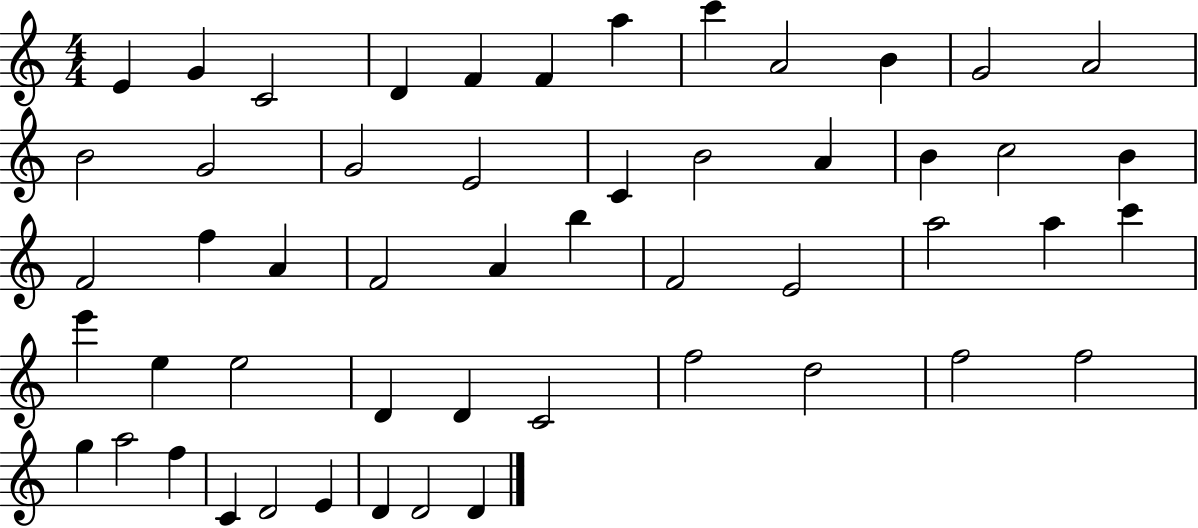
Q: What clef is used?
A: treble